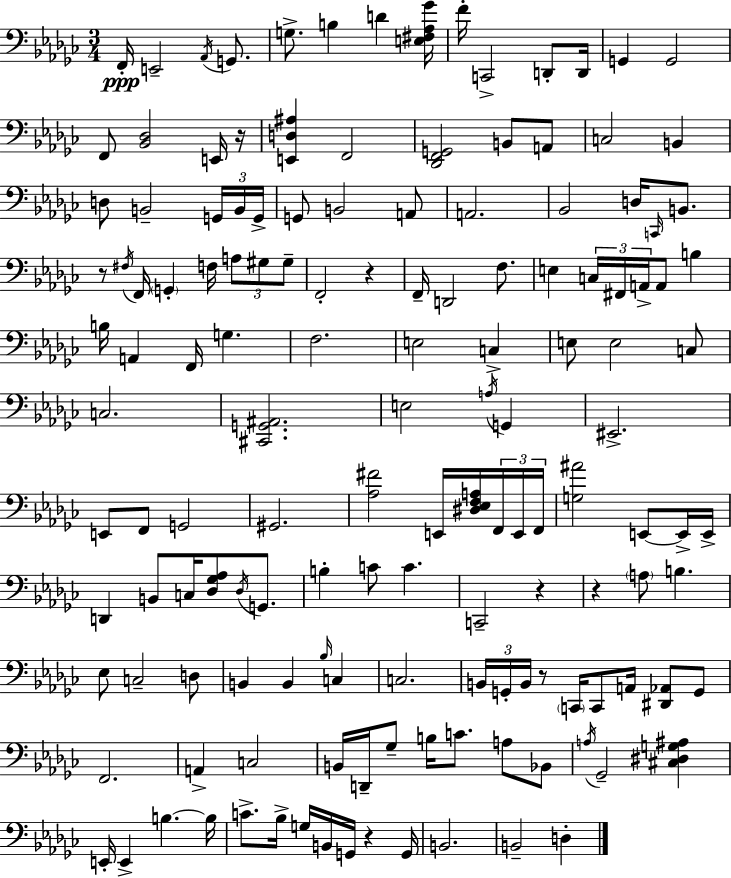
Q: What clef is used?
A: bass